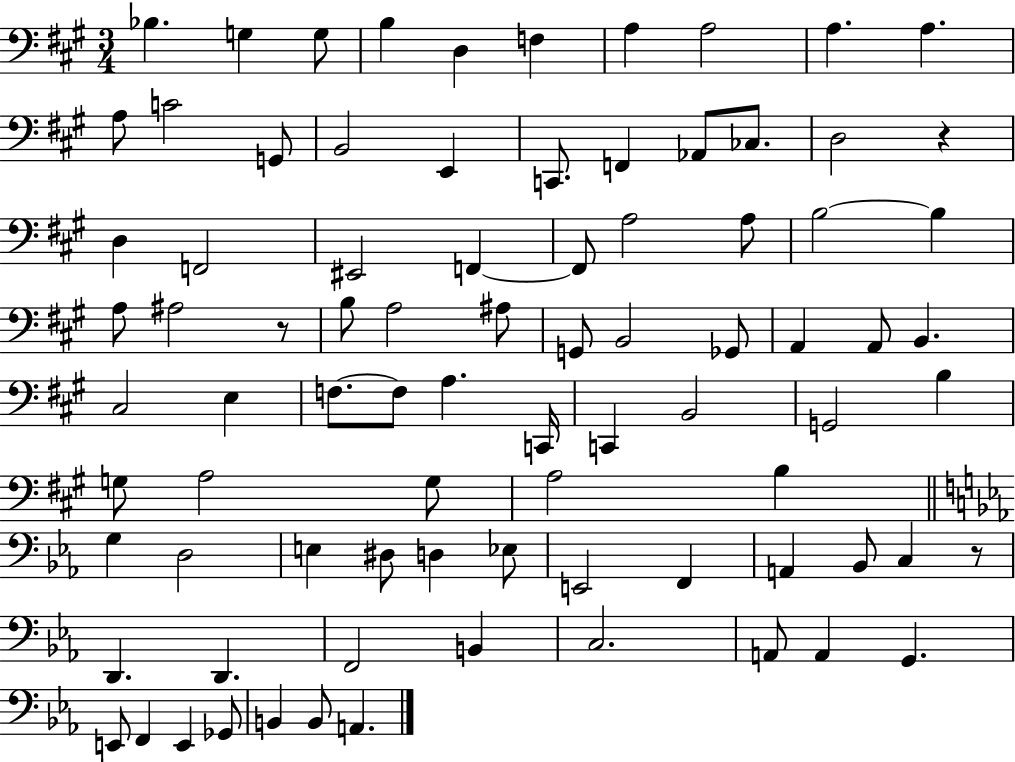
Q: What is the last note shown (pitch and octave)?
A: A2